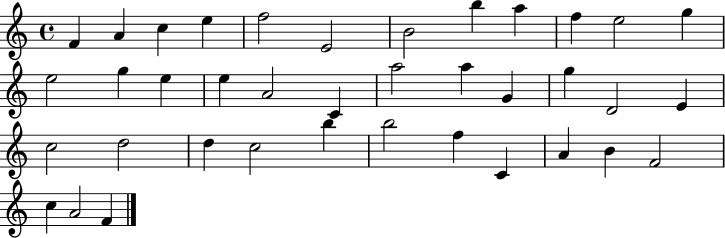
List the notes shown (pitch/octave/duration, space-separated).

F4/q A4/q C5/q E5/q F5/h E4/h B4/h B5/q A5/q F5/q E5/h G5/q E5/h G5/q E5/q E5/q A4/h C4/q A5/h A5/q G4/q G5/q D4/h E4/q C5/h D5/h D5/q C5/h B5/q B5/h F5/q C4/q A4/q B4/q F4/h C5/q A4/h F4/q